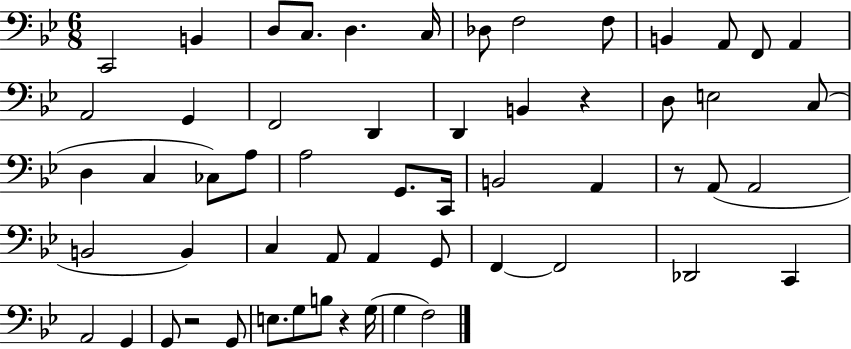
C2/h B2/q D3/e C3/e. D3/q. C3/s Db3/e F3/h F3/e B2/q A2/e F2/e A2/q A2/h G2/q F2/h D2/q D2/q B2/q R/q D3/e E3/h C3/e D3/q C3/q Cb3/e A3/e A3/h G2/e. C2/s B2/h A2/q R/e A2/e A2/h B2/h B2/q C3/q A2/e A2/q G2/e F2/q F2/h Db2/h C2/q A2/h G2/q G2/e R/h G2/e E3/e. G3/e B3/e R/q G3/s G3/q F3/h